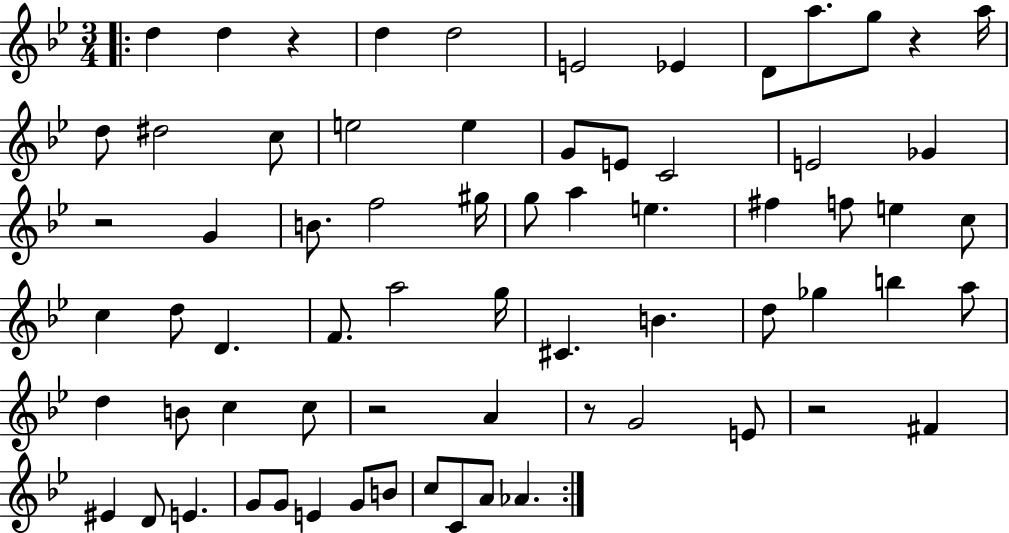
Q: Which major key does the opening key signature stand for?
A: Bb major